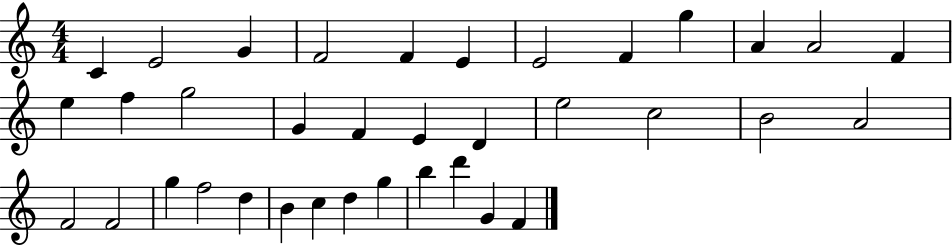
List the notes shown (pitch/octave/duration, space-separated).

C4/q E4/h G4/q F4/h F4/q E4/q E4/h F4/q G5/q A4/q A4/h F4/q E5/q F5/q G5/h G4/q F4/q E4/q D4/q E5/h C5/h B4/h A4/h F4/h F4/h G5/q F5/h D5/q B4/q C5/q D5/q G5/q B5/q D6/q G4/q F4/q